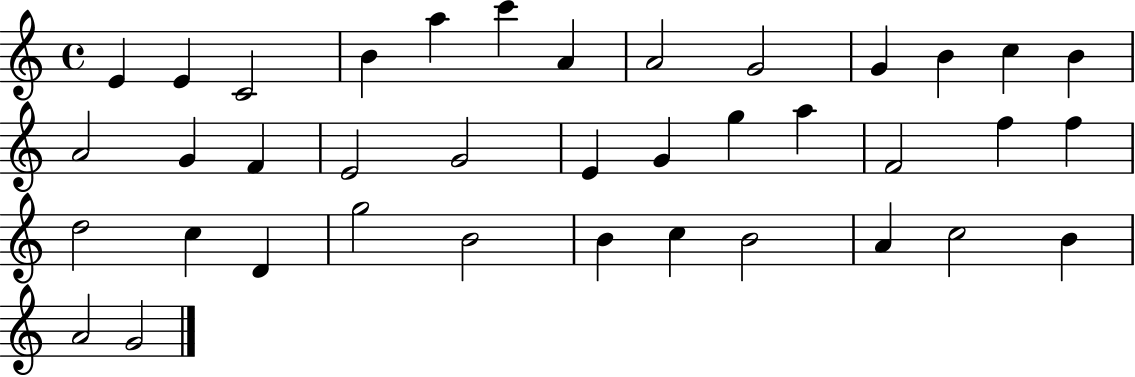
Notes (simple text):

E4/q E4/q C4/h B4/q A5/q C6/q A4/q A4/h G4/h G4/q B4/q C5/q B4/q A4/h G4/q F4/q E4/h G4/h E4/q G4/q G5/q A5/q F4/h F5/q F5/q D5/h C5/q D4/q G5/h B4/h B4/q C5/q B4/h A4/q C5/h B4/q A4/h G4/h